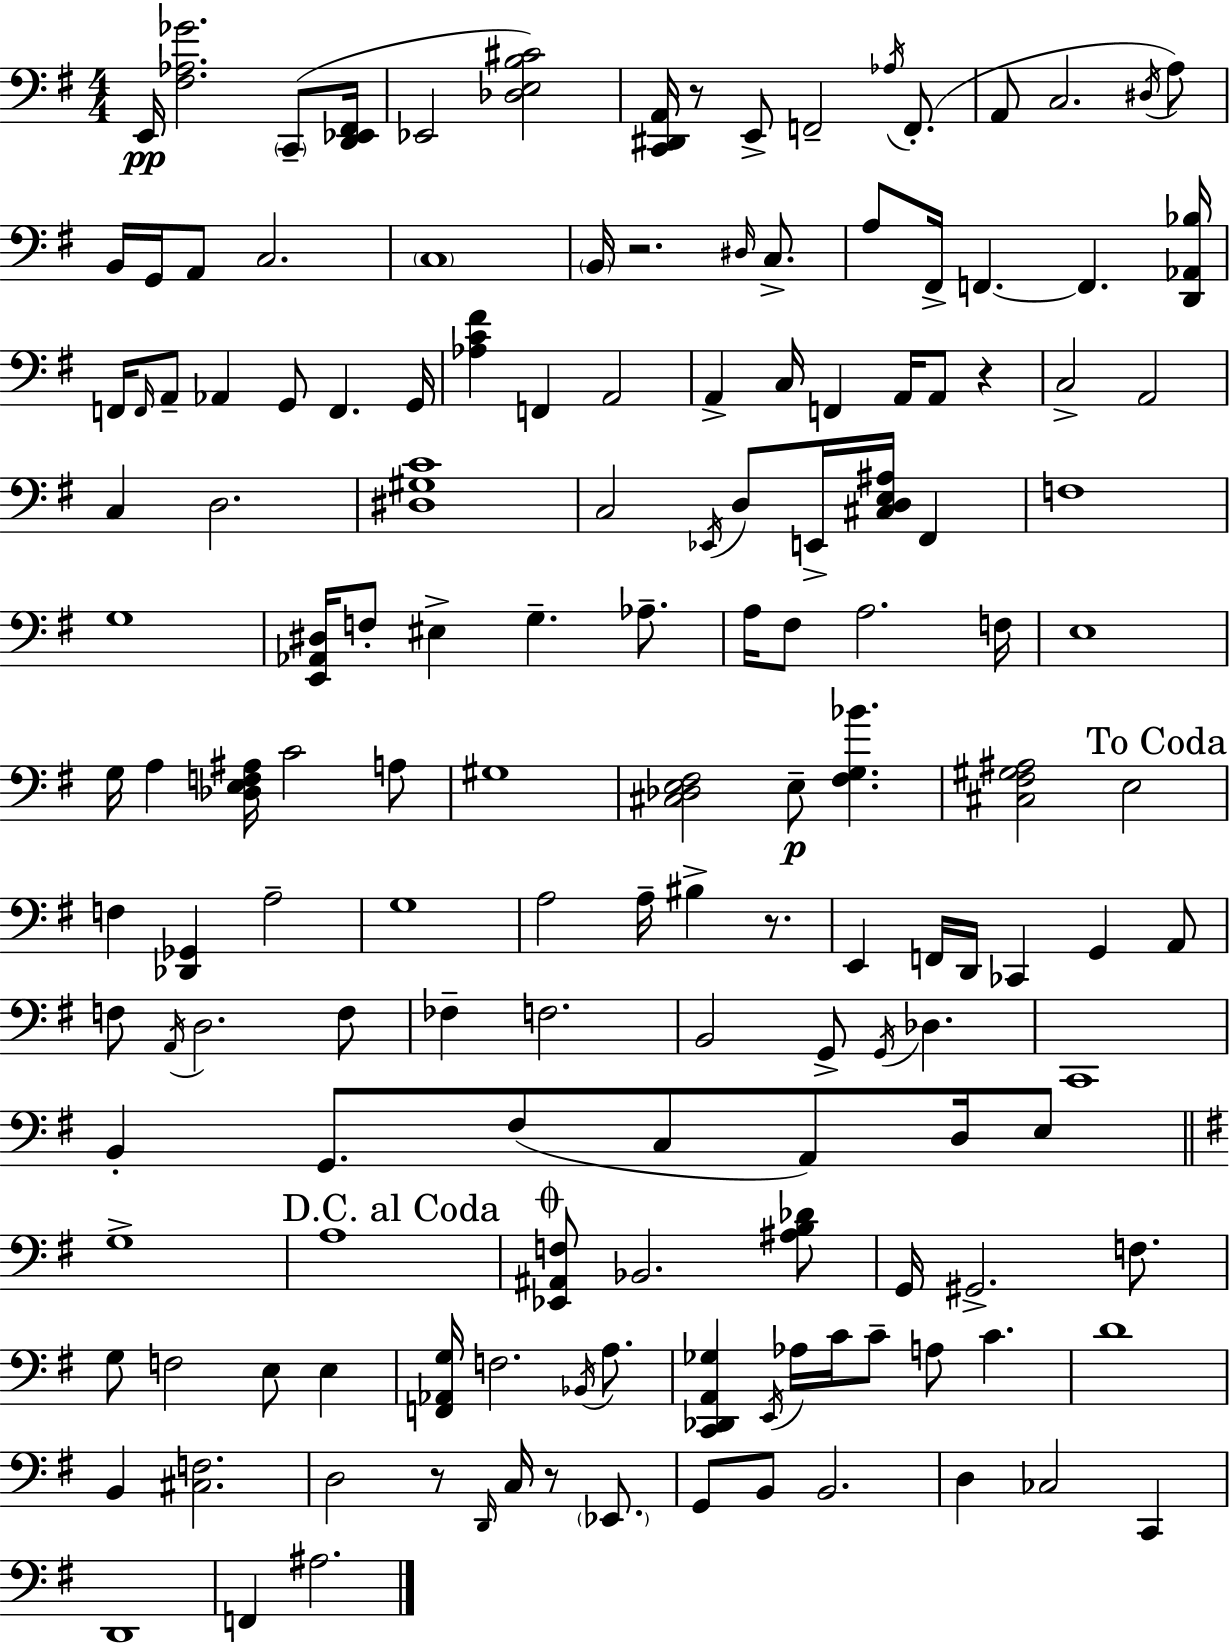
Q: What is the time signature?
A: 4/4